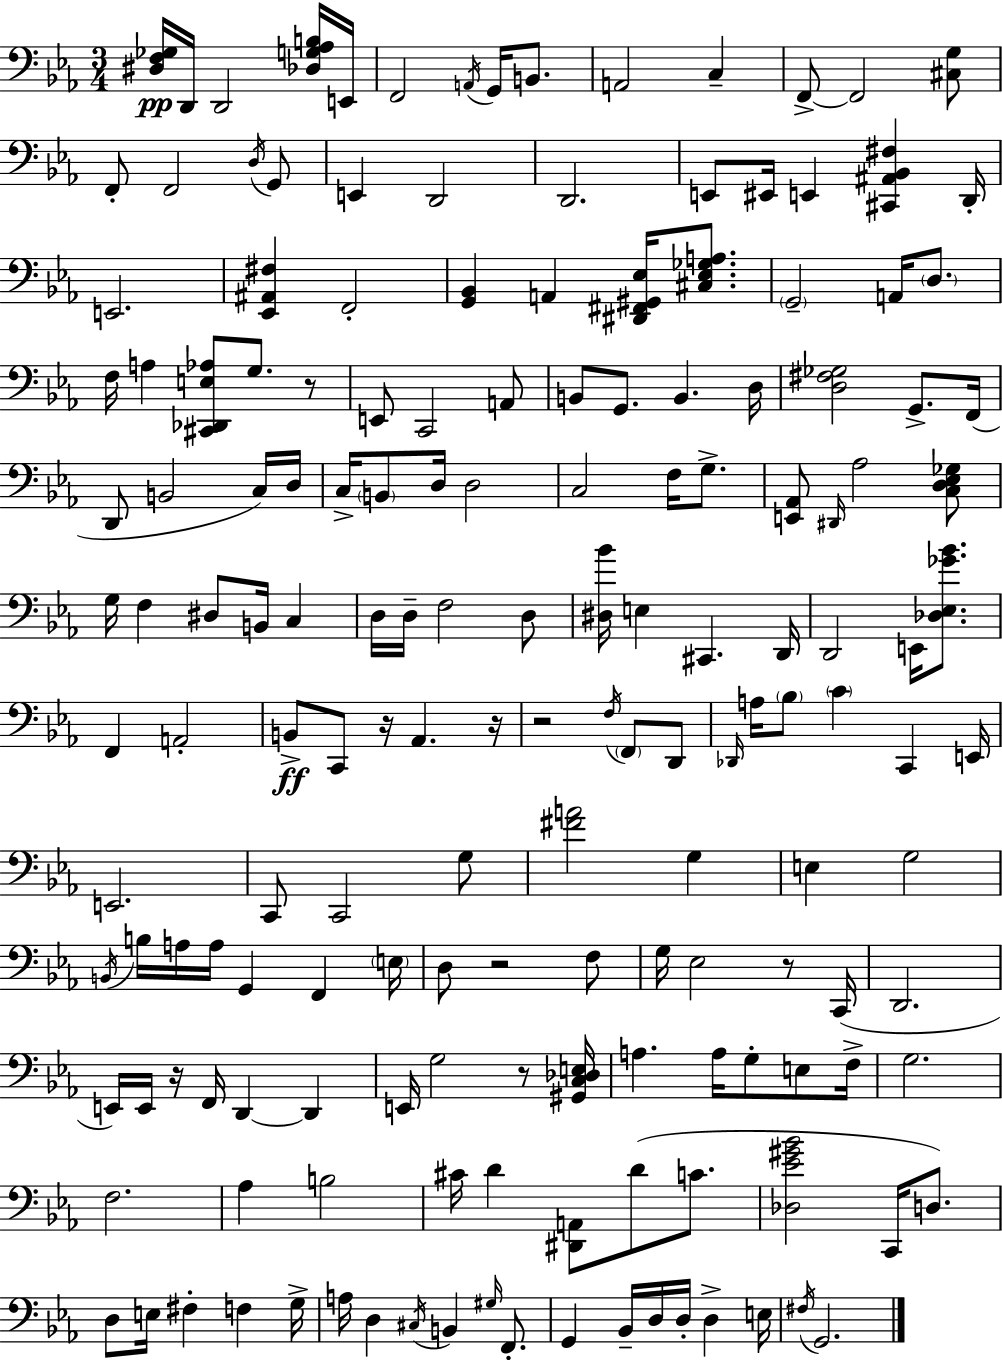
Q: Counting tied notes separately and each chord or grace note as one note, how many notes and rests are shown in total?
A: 168